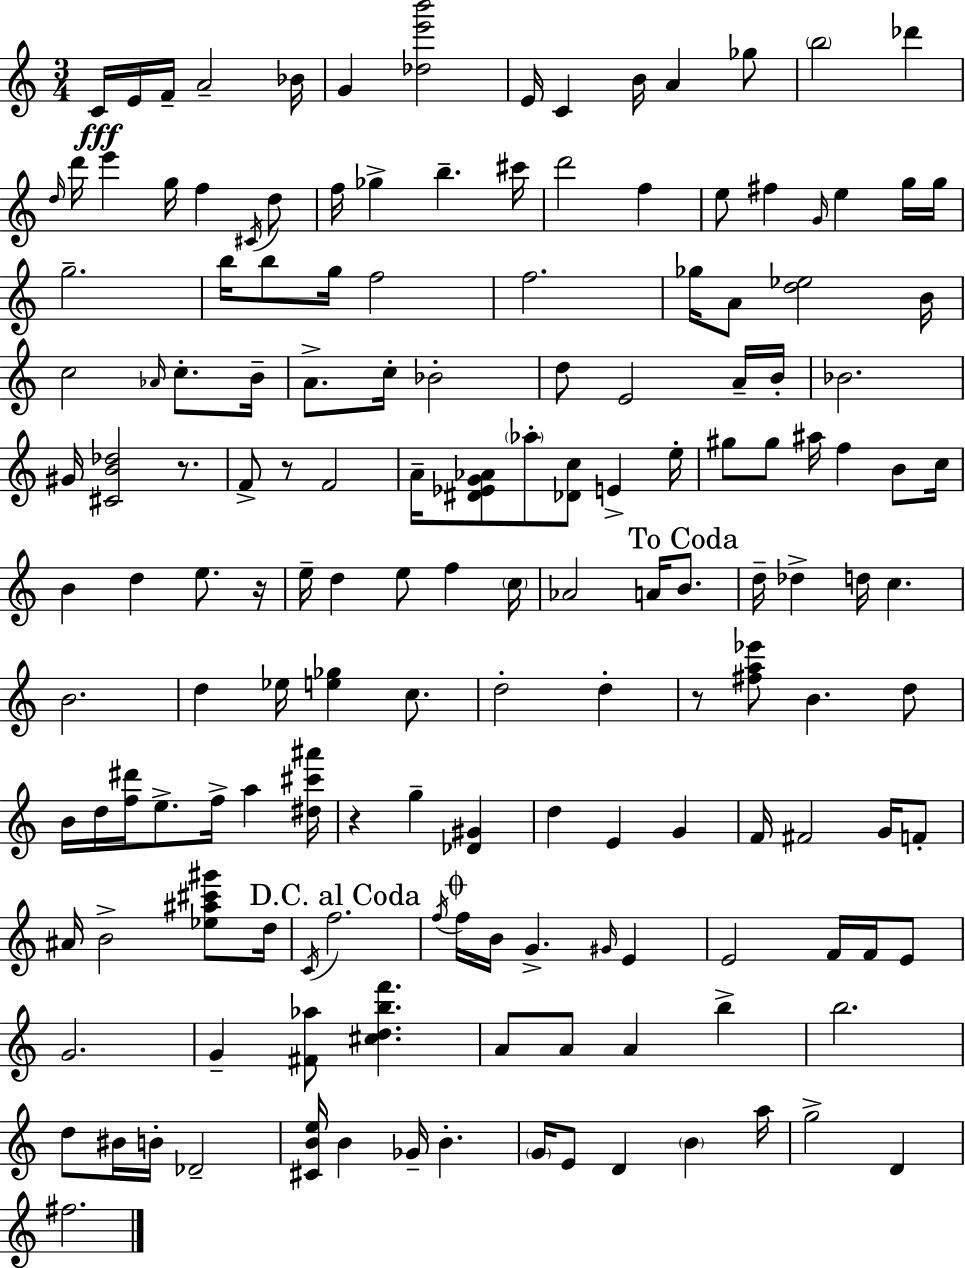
C4/s E4/s F4/s A4/h Bb4/s G4/q [Db5,E6,B6]/h E4/s C4/q B4/s A4/q Gb5/e B5/h Db6/q {D5/s} D6/s E6/q G5/s F5/q {C#4/s} D5/e F5/s Gb5/q B5/q. C#6/s D6/h F5/q E5/e F#5/q {G4/s} E5/q G5/s G5/s G5/h. B5/s B5/e G5/s F5/h F5/h. Gb5/s A4/e [D5,Eb5]/h B4/s C5/h {Ab4/s} C5/e. B4/s A4/e. C5/s Bb4/h D5/e E4/h A4/s B4/s Bb4/h. G#4/s [C#4,B4,Db5]/h R/e. F4/e R/e F4/h A4/s [D#4,Eb4,G4,Ab4]/e Ab5/e [Db4,C5]/e E4/q E5/s G#5/e G#5/e A#5/s F5/q B4/e C5/s B4/q D5/q E5/e. R/s E5/s D5/q E5/e F5/q C5/s Ab4/h A4/s B4/e. D5/s Db5/q D5/s C5/q. B4/h. D5/q Eb5/s [E5,Gb5]/q C5/e. D5/h D5/q R/e [F#5,A5,Eb6]/e B4/q. D5/e B4/s D5/s [F5,D#6]/s E5/e. F5/s A5/q [D#5,C#6,A#6]/s R/q G5/q [Db4,G#4]/q D5/q E4/q G4/q F4/s F#4/h G4/s F4/e A#4/s B4/h [Eb5,A#5,C#6,G#6]/e D5/s {C4/s} F5/h. {F5/s} F5/s B4/s G4/q. {G#4/s} E4/q E4/h F4/s F4/s E4/e G4/h. G4/q [F#4,Ab5]/e [C#5,D5,B5,F6]/q. A4/e A4/e A4/q B5/q B5/h. D5/e B#4/s B4/s Db4/h [C#4,B4,E5]/s B4/q Gb4/s B4/q. G4/s E4/e D4/q B4/q A5/s G5/h D4/q F#5/h.